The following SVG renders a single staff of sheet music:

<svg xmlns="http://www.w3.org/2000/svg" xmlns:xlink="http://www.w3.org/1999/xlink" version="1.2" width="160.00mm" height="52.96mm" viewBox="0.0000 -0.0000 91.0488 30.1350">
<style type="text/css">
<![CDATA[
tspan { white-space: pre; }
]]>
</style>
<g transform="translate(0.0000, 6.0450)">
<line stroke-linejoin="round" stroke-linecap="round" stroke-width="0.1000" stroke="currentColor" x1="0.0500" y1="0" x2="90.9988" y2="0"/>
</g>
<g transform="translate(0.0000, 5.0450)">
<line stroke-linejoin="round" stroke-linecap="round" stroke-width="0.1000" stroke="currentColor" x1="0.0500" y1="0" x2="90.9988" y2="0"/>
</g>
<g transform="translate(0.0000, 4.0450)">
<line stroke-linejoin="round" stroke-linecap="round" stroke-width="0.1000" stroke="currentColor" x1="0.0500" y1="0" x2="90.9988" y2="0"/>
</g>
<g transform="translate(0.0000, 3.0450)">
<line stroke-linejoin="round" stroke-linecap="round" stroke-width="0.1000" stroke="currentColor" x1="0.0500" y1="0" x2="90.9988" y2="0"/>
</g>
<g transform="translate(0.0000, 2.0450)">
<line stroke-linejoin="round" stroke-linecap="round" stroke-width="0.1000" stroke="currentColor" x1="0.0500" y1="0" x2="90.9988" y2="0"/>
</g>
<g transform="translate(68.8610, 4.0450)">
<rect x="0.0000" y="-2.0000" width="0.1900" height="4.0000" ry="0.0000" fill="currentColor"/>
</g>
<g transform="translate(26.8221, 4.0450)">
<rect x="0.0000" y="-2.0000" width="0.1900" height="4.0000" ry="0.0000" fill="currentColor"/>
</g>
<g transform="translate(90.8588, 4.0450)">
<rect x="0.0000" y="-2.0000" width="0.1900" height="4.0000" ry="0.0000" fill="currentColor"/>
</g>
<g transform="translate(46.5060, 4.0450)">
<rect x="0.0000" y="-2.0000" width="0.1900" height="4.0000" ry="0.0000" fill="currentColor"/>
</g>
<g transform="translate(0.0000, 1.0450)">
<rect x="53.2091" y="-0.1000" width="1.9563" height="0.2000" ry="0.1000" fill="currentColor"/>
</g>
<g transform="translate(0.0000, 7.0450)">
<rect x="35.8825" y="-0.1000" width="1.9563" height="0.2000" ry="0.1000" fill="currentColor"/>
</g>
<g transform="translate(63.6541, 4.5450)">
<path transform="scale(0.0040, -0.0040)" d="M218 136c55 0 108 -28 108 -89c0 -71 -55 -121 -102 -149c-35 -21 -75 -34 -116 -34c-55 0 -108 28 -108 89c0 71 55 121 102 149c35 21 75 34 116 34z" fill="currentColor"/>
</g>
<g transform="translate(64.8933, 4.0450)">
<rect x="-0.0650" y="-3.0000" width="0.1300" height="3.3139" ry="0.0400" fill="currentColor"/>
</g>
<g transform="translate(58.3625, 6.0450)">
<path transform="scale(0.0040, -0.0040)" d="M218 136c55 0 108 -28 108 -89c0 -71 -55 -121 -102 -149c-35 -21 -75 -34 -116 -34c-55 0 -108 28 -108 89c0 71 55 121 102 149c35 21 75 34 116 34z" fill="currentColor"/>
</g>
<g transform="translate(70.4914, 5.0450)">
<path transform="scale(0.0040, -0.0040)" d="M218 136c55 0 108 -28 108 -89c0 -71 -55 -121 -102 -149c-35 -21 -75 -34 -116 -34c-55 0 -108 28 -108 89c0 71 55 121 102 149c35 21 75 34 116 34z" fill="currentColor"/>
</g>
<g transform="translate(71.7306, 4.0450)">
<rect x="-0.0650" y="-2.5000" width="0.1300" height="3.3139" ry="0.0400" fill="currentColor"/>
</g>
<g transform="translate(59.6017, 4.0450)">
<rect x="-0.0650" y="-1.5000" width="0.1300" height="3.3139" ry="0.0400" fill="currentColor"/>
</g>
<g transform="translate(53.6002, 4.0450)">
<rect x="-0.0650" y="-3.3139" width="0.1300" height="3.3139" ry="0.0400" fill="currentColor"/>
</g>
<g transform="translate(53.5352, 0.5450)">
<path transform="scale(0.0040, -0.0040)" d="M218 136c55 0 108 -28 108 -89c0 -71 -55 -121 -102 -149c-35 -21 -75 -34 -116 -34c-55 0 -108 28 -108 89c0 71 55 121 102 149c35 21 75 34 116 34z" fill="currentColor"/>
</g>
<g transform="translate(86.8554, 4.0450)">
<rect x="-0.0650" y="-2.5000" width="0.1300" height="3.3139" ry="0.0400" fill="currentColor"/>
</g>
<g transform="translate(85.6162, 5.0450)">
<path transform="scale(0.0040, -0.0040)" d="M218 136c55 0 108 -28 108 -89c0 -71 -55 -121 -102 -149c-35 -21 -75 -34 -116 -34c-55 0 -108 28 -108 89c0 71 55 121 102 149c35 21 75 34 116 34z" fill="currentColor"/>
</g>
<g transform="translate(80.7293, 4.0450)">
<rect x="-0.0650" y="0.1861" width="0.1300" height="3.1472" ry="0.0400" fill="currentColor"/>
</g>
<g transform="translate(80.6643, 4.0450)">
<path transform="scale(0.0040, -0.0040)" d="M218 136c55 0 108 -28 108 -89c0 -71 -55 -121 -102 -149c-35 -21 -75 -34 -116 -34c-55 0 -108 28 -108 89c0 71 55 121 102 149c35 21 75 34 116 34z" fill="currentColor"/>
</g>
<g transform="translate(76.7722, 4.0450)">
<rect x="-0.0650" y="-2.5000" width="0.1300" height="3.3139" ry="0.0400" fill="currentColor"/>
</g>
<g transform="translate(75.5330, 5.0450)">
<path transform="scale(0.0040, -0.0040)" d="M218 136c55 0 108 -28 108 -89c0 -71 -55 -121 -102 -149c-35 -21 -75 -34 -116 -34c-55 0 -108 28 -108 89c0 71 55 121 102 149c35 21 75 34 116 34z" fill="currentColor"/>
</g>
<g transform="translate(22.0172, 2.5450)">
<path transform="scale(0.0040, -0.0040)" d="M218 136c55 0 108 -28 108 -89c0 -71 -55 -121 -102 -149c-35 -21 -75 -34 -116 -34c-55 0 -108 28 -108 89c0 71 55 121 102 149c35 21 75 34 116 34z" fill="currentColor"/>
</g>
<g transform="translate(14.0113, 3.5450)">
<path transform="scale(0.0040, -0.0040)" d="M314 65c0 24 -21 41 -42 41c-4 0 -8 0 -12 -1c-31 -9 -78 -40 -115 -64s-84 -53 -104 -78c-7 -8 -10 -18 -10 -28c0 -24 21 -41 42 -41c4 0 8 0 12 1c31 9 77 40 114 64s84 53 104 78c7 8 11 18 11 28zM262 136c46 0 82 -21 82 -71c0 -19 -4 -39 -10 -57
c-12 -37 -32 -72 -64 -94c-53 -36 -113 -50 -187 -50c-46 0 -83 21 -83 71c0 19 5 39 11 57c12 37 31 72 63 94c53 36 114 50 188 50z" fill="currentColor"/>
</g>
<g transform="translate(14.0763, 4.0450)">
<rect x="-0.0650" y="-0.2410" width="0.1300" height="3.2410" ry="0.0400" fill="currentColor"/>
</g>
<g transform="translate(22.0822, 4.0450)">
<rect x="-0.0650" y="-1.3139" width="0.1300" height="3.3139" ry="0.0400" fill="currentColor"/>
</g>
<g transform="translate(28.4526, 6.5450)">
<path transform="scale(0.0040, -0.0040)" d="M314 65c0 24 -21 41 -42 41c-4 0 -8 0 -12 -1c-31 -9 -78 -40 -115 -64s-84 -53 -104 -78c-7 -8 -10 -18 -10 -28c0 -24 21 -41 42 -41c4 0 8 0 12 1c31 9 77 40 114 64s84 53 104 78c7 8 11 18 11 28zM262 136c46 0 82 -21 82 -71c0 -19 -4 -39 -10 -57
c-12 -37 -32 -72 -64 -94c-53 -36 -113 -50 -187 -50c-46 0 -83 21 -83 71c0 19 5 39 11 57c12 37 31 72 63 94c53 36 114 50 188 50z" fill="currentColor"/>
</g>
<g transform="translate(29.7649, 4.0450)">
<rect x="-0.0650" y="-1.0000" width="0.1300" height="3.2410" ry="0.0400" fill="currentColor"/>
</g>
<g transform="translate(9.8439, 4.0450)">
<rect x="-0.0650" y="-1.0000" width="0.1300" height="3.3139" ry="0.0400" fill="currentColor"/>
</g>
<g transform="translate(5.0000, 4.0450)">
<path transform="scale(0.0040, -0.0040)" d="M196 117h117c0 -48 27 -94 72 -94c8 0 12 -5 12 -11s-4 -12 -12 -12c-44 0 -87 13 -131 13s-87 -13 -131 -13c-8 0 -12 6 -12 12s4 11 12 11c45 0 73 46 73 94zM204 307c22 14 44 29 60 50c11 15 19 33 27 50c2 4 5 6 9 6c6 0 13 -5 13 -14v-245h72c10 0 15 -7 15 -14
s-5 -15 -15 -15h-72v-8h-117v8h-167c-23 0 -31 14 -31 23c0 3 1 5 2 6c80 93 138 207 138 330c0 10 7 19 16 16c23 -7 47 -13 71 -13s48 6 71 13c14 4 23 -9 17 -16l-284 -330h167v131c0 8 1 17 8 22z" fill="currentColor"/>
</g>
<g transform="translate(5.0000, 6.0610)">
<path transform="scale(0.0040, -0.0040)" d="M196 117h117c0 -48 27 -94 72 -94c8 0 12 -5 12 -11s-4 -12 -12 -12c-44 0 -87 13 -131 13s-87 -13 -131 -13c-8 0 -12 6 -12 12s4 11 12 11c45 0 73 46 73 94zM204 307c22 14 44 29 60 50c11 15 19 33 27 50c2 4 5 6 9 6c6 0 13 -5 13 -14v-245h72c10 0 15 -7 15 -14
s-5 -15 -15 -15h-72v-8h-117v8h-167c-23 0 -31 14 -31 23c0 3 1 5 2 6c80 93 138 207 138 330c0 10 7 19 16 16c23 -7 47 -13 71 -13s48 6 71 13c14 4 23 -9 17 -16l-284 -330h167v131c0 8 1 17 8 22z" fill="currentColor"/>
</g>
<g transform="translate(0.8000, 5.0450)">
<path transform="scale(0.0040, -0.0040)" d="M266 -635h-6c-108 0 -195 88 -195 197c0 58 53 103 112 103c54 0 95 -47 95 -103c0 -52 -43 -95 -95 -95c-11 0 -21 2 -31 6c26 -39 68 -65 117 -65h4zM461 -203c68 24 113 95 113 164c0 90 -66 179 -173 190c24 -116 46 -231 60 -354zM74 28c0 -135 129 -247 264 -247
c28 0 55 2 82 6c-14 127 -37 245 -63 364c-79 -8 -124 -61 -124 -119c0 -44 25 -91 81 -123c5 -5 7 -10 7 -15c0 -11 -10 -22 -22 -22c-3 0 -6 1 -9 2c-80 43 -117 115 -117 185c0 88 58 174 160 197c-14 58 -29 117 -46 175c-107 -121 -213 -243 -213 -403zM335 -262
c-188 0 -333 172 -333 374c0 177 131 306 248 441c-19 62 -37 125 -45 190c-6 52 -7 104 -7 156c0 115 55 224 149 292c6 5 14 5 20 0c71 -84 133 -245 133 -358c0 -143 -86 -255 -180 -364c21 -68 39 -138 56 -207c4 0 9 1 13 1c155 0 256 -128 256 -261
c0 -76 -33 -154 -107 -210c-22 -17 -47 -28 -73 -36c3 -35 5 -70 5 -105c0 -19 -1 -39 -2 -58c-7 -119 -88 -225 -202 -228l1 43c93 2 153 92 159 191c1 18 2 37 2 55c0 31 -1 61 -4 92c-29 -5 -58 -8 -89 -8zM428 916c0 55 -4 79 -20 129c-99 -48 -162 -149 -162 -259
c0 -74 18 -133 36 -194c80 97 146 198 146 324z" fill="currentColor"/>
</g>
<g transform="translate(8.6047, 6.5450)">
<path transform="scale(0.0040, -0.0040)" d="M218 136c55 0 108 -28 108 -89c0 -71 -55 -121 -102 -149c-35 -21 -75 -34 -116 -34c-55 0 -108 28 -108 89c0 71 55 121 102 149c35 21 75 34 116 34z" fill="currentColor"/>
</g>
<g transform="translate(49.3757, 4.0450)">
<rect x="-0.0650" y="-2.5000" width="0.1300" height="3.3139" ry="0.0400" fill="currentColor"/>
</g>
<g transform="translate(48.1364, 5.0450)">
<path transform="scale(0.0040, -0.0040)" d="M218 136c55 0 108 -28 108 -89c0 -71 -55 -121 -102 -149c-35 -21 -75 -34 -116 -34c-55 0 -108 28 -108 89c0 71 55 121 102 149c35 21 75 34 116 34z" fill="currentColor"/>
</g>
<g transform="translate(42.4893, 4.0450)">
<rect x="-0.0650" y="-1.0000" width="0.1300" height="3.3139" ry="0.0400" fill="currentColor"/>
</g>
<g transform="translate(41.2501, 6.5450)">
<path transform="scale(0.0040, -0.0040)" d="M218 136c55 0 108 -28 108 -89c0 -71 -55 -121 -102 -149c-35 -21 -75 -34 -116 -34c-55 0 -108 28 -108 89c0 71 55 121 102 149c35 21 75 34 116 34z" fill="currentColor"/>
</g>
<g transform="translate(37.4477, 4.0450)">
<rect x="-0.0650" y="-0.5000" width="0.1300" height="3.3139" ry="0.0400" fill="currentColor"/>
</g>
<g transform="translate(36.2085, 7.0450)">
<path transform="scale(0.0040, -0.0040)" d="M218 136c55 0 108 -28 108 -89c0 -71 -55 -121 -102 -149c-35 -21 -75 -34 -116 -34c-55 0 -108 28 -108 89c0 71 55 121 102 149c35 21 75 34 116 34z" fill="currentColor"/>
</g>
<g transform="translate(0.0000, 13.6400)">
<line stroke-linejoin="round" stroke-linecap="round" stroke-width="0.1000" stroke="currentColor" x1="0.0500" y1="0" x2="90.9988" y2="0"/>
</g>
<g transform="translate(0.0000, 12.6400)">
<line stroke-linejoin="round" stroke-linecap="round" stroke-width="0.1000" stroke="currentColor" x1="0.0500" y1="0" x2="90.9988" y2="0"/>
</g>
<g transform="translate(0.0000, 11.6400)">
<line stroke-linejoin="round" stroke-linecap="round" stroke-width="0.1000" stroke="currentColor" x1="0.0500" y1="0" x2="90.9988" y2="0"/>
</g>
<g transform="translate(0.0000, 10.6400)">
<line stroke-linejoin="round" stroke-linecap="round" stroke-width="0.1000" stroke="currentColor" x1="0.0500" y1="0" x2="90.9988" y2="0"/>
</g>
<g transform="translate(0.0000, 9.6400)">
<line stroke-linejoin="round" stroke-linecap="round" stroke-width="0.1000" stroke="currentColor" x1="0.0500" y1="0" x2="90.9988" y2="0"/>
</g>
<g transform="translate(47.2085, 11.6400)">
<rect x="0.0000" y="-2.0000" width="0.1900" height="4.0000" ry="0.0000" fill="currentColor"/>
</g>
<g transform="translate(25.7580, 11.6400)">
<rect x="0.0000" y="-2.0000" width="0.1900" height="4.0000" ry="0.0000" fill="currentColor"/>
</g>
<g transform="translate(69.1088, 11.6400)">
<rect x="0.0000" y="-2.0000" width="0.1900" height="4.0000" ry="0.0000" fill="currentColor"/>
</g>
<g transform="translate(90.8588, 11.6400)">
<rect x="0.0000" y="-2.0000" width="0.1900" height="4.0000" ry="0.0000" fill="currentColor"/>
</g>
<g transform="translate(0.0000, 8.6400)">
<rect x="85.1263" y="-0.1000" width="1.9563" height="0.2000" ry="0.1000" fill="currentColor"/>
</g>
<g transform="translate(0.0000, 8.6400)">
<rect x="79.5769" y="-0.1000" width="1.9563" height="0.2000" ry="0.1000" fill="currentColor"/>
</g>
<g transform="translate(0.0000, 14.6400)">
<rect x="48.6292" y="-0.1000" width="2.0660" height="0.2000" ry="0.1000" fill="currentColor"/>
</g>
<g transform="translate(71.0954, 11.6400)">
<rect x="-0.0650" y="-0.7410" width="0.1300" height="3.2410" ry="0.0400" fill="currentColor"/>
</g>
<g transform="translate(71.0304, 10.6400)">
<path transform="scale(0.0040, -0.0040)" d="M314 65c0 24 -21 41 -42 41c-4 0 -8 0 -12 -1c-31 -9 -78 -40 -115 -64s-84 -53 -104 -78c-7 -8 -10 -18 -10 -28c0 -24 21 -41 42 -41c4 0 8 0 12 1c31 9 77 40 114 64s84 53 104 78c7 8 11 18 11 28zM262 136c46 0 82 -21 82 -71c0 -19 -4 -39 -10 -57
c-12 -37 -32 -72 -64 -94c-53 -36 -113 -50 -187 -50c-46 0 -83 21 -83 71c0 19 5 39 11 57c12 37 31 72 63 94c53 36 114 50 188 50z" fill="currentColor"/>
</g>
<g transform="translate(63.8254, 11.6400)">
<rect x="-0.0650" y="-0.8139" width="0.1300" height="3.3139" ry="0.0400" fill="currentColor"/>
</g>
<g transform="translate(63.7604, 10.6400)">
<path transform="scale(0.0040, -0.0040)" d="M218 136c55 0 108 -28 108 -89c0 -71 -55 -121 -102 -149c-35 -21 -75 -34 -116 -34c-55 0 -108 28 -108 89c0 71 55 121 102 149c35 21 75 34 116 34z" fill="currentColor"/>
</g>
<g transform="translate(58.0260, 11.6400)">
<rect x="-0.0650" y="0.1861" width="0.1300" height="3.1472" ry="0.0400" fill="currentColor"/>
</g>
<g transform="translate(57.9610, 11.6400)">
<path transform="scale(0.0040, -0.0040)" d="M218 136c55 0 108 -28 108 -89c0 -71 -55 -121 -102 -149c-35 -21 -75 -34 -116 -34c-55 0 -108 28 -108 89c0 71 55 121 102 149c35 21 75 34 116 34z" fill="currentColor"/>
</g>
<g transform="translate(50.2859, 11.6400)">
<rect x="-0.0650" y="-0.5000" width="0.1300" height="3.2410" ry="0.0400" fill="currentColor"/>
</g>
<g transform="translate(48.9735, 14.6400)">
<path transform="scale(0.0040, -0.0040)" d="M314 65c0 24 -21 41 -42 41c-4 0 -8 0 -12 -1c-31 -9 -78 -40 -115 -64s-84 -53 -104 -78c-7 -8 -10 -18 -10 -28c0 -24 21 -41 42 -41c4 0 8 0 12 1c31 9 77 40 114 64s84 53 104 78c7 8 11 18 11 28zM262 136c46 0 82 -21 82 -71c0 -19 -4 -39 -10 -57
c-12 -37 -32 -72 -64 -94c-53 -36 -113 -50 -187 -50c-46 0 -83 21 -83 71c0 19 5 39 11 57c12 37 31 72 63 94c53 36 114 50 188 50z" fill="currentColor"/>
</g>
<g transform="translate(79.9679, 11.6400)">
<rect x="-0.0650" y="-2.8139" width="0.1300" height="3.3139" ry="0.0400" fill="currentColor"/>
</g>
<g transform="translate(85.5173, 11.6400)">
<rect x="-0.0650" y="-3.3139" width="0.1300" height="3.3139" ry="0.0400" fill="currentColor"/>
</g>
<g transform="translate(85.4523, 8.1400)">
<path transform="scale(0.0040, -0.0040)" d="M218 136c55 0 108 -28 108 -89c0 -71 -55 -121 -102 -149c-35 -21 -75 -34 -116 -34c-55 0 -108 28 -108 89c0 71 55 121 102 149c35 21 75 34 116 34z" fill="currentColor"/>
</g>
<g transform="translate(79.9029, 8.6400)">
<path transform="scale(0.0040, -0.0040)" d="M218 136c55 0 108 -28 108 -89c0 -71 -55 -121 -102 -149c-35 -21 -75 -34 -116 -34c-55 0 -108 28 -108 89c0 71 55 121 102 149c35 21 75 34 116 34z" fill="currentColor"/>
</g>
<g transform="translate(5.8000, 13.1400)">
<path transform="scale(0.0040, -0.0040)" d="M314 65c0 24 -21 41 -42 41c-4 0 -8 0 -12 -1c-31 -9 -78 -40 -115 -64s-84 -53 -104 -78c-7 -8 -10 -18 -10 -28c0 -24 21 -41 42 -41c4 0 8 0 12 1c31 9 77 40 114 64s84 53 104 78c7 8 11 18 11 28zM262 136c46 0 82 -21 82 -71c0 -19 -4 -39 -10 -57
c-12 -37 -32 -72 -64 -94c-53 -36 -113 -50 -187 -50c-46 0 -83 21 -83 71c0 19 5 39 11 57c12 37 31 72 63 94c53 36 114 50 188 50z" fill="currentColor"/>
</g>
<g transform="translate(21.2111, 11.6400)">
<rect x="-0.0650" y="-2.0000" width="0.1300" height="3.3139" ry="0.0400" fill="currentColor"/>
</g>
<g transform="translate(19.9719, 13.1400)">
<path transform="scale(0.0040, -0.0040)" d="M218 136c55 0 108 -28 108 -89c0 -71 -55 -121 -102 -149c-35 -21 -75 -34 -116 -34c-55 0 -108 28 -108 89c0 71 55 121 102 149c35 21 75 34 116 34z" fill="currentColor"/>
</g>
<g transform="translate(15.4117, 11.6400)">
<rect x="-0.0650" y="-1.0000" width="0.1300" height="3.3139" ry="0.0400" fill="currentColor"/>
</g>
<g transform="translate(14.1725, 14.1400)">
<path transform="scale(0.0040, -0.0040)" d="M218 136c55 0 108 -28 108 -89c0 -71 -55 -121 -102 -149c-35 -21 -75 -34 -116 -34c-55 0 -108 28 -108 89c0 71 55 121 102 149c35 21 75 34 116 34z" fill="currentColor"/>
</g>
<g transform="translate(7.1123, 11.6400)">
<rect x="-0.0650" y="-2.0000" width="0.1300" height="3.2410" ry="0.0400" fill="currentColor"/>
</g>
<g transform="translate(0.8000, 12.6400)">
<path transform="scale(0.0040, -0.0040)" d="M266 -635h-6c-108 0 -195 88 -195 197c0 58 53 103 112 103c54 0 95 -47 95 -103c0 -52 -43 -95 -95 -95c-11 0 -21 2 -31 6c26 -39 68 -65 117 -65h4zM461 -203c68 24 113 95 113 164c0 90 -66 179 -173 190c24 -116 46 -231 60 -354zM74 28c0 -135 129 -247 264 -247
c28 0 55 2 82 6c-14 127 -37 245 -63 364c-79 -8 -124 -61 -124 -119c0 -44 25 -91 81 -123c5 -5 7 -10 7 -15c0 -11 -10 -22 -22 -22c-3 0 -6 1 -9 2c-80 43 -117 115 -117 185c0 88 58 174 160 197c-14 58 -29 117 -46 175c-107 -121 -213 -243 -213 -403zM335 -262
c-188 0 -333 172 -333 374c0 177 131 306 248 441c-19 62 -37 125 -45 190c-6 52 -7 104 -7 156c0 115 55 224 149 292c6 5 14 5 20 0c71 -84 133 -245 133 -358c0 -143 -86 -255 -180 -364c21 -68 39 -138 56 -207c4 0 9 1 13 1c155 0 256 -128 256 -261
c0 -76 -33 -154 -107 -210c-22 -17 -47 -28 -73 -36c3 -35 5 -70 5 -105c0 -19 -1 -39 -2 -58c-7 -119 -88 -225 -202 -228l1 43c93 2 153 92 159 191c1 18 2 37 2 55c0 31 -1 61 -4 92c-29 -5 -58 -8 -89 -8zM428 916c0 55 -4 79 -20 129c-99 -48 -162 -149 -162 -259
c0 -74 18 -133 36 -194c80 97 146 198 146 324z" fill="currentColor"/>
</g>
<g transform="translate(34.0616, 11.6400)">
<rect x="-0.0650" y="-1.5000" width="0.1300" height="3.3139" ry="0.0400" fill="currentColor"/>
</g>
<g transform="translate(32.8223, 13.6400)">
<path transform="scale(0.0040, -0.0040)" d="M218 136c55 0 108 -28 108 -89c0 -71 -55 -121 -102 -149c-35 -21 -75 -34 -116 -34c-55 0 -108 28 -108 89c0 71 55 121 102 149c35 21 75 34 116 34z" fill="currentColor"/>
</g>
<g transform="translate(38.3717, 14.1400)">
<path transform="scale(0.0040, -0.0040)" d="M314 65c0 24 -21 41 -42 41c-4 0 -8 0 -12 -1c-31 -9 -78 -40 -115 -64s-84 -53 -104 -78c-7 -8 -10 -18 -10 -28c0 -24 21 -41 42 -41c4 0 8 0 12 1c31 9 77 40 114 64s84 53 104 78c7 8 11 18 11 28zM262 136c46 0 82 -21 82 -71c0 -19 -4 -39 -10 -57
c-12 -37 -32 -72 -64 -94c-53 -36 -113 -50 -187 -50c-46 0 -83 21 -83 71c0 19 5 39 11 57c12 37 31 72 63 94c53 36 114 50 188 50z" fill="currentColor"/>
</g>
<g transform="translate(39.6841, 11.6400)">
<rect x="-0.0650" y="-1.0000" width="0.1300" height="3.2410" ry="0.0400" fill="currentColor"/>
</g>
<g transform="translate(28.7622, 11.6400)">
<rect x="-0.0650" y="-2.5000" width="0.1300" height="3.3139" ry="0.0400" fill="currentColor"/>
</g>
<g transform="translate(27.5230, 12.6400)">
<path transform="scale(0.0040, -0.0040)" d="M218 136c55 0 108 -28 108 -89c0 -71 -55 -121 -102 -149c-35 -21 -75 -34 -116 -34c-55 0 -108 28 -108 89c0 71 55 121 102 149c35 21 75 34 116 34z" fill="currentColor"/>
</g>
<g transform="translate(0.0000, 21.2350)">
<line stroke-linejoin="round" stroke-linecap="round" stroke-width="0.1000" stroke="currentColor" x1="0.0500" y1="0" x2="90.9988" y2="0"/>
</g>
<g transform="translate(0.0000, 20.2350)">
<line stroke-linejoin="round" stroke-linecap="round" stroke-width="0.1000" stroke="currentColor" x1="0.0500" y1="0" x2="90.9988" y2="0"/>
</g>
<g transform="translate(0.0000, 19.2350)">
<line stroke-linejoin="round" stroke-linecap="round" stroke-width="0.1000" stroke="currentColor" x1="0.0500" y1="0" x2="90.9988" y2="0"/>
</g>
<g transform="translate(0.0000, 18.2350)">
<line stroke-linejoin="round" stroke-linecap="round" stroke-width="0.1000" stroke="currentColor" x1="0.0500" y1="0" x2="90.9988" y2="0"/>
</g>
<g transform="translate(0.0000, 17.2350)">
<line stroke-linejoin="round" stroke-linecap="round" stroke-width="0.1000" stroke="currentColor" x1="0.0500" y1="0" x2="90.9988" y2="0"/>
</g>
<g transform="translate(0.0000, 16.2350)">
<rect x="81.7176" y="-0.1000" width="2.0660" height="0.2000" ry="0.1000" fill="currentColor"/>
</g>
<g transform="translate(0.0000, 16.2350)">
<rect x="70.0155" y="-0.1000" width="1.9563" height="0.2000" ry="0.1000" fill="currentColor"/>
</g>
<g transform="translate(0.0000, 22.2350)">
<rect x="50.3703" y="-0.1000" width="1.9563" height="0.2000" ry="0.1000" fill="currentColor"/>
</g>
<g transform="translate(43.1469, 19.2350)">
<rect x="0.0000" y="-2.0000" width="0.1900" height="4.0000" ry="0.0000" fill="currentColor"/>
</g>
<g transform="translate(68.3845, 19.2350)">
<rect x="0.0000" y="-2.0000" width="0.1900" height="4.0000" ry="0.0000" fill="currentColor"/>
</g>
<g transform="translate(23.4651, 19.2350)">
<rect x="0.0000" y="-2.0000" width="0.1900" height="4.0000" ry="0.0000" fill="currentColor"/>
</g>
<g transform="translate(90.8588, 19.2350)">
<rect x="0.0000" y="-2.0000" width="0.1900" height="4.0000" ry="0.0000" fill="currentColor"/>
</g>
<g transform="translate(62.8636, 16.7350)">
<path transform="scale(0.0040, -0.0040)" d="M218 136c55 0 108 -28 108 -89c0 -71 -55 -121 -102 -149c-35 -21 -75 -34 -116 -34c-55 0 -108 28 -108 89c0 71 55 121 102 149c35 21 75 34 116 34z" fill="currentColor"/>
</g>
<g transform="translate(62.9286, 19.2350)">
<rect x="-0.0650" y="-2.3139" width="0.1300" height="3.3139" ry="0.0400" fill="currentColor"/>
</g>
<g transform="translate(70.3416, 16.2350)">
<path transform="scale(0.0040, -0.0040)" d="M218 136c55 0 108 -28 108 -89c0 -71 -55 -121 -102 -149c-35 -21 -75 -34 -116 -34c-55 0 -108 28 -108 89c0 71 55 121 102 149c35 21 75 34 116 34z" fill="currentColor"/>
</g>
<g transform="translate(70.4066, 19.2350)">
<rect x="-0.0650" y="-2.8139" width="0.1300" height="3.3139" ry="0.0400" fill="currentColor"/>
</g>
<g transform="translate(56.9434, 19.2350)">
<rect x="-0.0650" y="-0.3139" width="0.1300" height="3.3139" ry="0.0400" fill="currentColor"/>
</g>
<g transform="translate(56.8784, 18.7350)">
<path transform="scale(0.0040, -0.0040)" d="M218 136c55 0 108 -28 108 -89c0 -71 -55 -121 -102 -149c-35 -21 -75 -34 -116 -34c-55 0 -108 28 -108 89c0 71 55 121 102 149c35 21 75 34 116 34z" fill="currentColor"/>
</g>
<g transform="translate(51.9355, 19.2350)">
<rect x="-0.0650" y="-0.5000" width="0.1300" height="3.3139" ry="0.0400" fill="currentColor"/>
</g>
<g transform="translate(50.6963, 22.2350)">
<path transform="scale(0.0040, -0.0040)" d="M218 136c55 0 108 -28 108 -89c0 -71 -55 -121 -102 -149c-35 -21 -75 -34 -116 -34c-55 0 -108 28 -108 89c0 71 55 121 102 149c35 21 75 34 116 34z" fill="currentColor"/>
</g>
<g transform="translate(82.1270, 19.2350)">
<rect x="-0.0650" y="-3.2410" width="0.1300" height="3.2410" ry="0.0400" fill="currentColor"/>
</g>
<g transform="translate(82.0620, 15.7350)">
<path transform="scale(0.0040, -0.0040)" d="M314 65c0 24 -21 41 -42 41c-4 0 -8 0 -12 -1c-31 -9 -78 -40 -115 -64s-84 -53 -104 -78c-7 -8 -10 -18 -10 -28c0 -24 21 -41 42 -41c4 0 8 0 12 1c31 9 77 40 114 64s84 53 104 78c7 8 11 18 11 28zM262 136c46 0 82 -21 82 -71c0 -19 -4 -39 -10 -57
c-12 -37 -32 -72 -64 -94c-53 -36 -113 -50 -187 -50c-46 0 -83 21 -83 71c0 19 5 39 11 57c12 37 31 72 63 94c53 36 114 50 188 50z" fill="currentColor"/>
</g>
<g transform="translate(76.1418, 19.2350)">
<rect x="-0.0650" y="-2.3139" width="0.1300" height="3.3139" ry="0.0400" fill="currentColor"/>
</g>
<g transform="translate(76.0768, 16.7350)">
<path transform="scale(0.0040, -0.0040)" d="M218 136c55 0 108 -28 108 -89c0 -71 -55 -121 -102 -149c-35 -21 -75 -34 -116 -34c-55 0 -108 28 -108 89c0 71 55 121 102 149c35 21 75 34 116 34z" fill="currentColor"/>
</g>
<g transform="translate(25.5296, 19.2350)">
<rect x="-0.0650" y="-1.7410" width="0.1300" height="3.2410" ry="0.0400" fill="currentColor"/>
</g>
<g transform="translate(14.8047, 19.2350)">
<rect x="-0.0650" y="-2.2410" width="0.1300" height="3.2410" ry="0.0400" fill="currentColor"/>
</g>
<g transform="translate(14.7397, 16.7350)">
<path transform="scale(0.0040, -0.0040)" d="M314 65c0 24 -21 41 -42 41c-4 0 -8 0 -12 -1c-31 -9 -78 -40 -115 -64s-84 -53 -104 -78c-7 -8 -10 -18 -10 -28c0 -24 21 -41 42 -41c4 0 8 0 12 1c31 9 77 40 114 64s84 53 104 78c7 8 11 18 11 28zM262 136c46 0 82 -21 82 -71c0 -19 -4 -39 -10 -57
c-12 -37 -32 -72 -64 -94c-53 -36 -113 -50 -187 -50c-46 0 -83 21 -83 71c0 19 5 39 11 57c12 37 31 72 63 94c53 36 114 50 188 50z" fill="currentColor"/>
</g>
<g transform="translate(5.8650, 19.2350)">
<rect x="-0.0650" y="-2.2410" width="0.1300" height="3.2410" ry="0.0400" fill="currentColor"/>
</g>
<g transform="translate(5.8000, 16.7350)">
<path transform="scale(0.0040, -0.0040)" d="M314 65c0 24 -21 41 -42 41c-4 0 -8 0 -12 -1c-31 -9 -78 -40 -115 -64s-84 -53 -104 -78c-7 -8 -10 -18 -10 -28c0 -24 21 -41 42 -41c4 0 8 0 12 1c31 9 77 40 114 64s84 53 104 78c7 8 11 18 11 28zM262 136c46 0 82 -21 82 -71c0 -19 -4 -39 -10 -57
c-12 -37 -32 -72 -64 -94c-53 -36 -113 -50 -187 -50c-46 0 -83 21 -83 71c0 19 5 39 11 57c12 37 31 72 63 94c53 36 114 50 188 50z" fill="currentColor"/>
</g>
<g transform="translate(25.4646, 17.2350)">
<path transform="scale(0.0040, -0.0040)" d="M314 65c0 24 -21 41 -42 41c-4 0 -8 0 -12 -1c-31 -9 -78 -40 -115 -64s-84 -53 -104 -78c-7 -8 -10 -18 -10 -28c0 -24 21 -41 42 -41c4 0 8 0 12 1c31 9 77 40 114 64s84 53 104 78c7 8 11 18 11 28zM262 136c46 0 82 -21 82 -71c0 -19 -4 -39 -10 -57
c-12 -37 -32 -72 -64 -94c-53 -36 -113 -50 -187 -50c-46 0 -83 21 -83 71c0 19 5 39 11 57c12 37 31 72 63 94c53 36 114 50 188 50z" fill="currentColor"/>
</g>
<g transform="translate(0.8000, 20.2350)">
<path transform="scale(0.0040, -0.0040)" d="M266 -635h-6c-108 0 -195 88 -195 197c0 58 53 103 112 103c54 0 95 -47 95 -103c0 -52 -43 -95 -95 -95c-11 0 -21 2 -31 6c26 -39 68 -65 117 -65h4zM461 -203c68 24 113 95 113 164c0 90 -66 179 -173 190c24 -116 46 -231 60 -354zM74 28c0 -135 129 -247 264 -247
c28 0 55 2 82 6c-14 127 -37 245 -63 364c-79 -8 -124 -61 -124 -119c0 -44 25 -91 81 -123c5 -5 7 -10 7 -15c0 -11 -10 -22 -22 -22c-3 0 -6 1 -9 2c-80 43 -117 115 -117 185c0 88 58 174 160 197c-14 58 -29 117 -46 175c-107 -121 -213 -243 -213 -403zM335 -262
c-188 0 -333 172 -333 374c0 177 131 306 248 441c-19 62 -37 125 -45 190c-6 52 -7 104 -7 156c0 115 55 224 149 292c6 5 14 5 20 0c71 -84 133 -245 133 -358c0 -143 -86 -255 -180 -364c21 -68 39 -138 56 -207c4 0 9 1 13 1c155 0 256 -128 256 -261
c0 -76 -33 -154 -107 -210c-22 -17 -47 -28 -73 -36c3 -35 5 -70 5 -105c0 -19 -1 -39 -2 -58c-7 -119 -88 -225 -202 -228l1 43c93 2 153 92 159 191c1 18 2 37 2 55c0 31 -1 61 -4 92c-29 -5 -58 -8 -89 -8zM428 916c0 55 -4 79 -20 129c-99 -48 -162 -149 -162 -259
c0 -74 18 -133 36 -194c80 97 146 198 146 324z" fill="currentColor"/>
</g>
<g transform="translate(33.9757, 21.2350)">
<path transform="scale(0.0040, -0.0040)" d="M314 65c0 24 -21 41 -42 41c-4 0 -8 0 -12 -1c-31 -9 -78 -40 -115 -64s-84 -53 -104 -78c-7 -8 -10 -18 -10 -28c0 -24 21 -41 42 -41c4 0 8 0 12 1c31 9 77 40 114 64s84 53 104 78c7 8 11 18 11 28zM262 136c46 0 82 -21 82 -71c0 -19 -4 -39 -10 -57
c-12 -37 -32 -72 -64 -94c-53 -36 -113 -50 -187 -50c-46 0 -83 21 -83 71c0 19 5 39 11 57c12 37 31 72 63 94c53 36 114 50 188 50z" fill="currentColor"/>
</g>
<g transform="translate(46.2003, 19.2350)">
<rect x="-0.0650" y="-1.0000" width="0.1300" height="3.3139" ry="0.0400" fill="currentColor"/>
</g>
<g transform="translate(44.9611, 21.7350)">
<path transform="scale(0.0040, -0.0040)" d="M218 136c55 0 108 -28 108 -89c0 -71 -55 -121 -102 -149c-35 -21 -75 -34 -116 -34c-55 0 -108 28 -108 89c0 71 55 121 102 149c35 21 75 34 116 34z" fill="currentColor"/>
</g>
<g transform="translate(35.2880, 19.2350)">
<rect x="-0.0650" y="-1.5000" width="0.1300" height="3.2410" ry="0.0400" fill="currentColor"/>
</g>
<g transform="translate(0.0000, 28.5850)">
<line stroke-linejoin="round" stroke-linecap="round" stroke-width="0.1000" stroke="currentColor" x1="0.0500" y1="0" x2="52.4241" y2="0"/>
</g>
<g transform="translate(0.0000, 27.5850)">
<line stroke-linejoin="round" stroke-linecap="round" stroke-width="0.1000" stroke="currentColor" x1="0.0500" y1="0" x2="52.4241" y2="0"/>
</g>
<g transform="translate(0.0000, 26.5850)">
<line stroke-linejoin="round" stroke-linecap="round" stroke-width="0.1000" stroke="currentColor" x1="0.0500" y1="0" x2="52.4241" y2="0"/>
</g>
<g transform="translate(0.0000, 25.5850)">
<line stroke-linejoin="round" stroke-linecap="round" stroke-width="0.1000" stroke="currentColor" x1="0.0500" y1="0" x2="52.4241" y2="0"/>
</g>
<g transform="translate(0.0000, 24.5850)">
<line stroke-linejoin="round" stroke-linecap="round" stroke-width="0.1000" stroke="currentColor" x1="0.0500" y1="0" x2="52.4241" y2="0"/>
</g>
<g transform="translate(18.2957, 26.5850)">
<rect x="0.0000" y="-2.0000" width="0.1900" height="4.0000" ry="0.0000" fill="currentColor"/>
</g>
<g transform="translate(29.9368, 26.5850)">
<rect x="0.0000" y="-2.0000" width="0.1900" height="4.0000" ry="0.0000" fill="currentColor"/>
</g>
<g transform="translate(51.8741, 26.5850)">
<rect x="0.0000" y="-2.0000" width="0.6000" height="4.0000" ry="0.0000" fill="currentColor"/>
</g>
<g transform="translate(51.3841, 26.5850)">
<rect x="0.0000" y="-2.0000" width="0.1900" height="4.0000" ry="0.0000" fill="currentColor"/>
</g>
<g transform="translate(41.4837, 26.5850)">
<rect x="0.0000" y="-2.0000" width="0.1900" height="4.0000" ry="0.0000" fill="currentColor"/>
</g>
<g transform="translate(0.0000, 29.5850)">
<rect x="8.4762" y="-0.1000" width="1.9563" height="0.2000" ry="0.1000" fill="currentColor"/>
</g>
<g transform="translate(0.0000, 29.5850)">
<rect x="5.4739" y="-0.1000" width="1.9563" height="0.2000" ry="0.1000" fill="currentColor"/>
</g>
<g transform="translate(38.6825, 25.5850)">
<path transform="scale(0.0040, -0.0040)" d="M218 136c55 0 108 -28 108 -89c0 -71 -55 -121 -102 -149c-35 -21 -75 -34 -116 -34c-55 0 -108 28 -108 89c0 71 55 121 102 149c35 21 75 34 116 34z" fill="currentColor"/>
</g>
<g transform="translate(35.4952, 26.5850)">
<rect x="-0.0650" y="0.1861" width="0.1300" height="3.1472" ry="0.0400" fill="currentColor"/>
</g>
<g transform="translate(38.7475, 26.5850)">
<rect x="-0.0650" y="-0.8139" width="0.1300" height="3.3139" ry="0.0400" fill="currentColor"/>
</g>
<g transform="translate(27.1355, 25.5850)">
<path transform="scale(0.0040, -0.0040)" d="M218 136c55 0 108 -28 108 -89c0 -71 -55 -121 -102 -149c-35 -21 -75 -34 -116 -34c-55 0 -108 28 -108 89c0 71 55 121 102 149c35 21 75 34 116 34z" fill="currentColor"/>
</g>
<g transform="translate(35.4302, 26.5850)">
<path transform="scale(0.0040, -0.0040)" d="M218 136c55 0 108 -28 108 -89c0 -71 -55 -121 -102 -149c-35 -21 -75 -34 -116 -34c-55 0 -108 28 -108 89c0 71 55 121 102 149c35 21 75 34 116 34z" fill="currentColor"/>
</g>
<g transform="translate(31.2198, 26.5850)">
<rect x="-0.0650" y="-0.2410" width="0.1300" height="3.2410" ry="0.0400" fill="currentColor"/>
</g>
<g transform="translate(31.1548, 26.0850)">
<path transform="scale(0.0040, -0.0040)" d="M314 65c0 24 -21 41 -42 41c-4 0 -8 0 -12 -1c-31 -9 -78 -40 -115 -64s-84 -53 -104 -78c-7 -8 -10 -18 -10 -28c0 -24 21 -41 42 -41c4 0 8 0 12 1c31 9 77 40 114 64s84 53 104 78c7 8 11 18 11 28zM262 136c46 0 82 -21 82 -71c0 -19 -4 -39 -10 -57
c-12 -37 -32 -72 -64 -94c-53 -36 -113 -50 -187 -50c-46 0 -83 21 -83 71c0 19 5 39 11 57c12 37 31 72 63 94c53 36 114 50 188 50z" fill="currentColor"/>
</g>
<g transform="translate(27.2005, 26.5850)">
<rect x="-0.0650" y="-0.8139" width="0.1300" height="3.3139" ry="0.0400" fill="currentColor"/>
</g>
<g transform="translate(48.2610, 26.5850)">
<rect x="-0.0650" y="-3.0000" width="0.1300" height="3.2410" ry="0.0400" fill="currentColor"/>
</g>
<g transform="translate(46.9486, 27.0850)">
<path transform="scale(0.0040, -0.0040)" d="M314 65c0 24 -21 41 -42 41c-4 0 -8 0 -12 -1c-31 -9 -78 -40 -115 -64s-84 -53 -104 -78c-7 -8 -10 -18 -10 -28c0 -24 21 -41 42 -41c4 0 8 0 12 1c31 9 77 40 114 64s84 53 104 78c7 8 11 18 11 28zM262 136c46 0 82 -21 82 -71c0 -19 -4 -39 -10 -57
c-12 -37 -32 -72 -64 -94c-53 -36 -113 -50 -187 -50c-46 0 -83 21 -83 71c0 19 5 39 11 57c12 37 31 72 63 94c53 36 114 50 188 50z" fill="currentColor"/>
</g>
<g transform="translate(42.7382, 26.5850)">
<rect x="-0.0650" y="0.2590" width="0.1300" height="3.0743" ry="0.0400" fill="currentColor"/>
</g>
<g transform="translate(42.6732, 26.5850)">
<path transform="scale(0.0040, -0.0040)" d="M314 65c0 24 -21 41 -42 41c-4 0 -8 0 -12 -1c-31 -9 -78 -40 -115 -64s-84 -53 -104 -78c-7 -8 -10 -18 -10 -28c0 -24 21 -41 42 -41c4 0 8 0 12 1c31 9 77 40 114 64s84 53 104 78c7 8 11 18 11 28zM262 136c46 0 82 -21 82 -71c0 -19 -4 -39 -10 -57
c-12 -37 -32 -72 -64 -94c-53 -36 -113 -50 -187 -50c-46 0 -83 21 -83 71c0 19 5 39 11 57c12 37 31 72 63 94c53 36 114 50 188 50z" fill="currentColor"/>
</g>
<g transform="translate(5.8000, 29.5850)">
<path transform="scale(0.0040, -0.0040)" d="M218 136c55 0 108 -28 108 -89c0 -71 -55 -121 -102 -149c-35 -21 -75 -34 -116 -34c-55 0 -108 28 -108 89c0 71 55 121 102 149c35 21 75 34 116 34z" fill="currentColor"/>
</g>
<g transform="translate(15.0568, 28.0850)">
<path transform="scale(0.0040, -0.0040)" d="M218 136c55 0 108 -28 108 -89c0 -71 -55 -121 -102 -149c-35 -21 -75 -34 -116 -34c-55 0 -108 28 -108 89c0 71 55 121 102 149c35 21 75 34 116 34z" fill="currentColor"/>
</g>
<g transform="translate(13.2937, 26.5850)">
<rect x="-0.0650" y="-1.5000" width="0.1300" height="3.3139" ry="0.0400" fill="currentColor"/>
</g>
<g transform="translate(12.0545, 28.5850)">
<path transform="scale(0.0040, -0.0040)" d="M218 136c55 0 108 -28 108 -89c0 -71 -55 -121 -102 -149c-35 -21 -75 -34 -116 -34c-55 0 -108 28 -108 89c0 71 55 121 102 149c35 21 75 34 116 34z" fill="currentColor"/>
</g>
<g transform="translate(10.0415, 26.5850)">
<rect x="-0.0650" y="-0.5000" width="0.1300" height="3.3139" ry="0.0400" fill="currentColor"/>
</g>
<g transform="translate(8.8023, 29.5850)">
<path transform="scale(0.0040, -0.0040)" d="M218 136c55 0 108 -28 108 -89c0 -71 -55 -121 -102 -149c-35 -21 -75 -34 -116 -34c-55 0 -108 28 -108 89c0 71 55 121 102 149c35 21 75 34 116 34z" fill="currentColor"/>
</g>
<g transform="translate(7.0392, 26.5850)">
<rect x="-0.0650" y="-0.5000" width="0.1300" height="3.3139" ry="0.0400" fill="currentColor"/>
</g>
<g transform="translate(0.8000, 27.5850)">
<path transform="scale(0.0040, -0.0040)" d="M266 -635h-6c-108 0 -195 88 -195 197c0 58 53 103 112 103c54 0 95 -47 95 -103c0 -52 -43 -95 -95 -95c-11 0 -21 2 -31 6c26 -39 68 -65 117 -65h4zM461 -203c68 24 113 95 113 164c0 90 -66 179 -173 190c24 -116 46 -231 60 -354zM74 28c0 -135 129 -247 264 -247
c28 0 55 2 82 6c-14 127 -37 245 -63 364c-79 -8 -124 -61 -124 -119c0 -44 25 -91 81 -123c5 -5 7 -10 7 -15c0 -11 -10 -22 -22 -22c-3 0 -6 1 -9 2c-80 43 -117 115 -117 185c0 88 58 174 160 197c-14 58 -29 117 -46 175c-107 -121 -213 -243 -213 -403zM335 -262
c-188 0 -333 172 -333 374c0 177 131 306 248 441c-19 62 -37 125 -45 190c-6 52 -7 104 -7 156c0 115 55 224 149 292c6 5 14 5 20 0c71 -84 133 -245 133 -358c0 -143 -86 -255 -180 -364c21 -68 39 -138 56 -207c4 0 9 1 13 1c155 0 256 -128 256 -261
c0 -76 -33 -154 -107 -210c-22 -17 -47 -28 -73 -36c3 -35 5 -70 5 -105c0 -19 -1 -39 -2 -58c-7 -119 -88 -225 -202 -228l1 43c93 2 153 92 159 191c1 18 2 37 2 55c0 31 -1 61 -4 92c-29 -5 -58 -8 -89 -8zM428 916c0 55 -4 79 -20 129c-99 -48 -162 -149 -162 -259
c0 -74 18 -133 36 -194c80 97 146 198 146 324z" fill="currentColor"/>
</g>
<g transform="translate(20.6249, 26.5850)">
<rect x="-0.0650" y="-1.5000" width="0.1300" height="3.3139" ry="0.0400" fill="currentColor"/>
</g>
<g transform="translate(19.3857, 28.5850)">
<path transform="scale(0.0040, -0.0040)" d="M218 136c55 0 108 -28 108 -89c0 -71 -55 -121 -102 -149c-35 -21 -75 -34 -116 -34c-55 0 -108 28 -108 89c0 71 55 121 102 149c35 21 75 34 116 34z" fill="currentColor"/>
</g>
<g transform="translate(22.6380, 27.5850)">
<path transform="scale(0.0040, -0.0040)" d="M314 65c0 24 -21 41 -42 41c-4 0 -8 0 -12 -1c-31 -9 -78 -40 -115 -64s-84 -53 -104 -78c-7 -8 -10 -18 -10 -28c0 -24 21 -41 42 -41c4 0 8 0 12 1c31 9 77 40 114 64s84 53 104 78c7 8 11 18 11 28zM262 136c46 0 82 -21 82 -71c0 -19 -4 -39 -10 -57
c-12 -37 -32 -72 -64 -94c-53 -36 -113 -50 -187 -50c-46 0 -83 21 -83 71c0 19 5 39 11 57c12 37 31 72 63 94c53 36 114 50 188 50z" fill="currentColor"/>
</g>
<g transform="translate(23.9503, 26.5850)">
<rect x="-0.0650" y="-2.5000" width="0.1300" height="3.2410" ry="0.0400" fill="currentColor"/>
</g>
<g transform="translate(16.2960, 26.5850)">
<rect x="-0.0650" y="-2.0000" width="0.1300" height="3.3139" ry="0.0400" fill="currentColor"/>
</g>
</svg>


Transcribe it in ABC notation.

X:1
T:
M:4/4
L:1/8
K:C
D2 c4 e2 | D4 C2 D2 | G2 b2 E2 A2 | G2 G2 B2 G2 |
F4 D2 F2 | G2 E2 D4 | C4 B2 d2 | d4 a2 b2 |
g4 g4 | f4 E4 | D2 C2 c2 g2 | a2 g2 b4 |
C2 C2 E2 F2 | E2 G4 d2 | c4 B2 d2 | B4 A4 |]